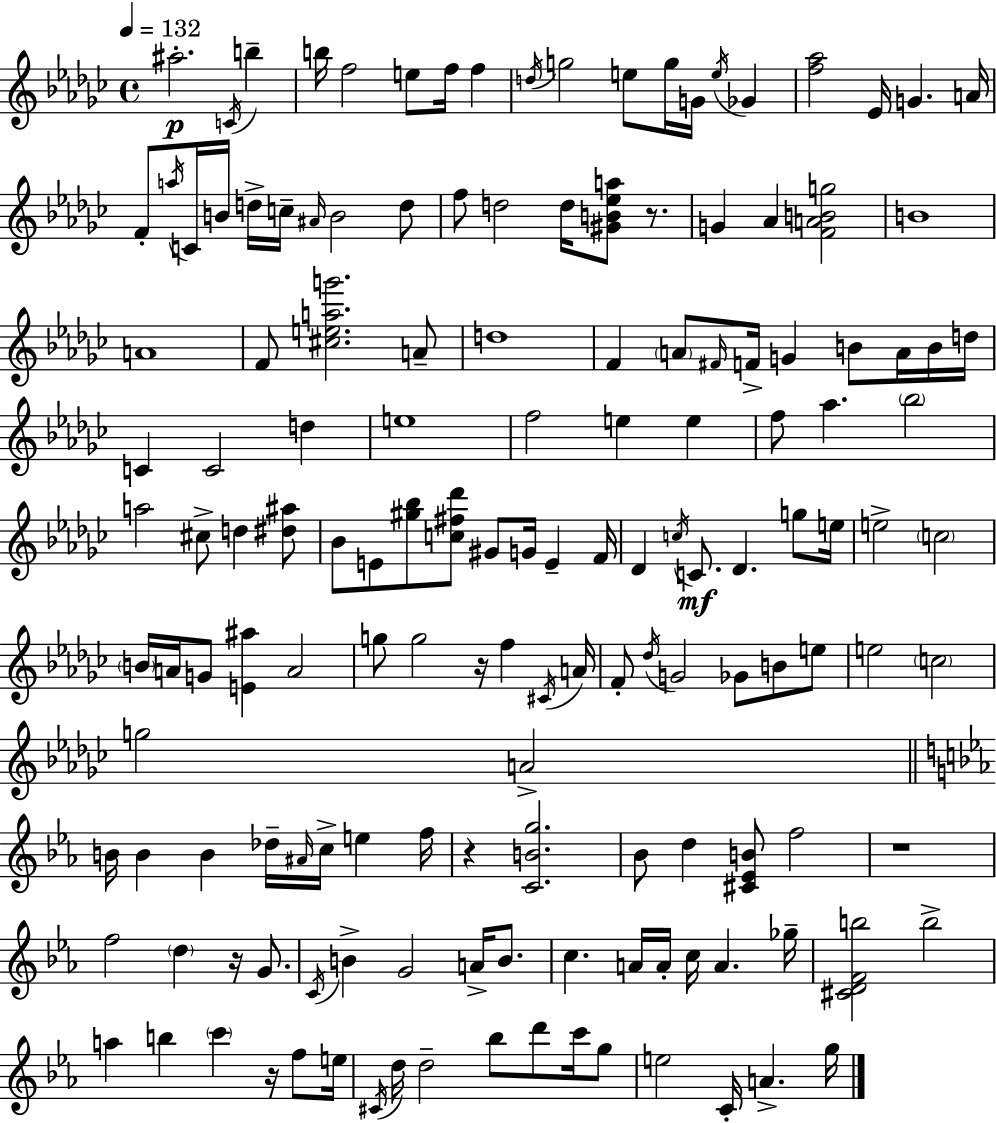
X:1
T:
M:C
L:1/8
Q:1/4=132
K:Ebm
!p!.^a6 {/=C/2} !tenuto!=b2 | =b/2 f4 =e f/2 f2 | {/=d/2} =g4 =e =g/2 =G/2 {/=e/2} _G2 | [fa]4 E/2 =G3 =A/2 |
.F {/=a/2} =C/2 =B/2 !accent!=d/2 !tenuto!=c/2 {^A/2} =B4 =d | f =d4 =d/2 [^G=Be=a] z3/2 | =G2 A2 [F=A=B=g]4 | =B8 |
=A8 | F [^c=e=a=g']6 !tenuto!=A | =d8 | F2 =A {^F/2} !accent!=F/2 =G2 =B =A/2 =B/2 =d/2 |
=C2 =C4 =d2 | =e8 | f4 =e2 =e2 | f a3 b4 |
=a4 !accent!^c =d2 [^d^a] | B =E [^gb] [=c^fd'] ^G =G/2 !tenuto!=E2 =F/2 | D2 {/=c/2} !mf!=C3/2 D3 =g =e/2 | !accent!=e4 =c4 |
=B/2 =A/2 =G [=E^a]2 =A4 | =g =g4 z/2 f2 {/^C/2} =A/2 | .F {/d/2} =G4 _G =B =e | =e4 =c4 |
=g4 !accent!=A4 ||
K:Eb
=B/2 =B2 =B2 !tenuto!_d/2 {^A/2} !accent!c/2 =e2 f/2 | z2 [C=Bg]6 | B d2 [^CE=B] f4 | z8 |
f4 d2 z/2 G3/2 | {/C/2} !accent!=B2 G4 !accent!=A/2 =B3/2 | c3 =A/2 .=A/2 c/2 =A3 !tenuto!_g/2 | [^CDF=b]4 !accent!=b4 |
=a2 =b2 c'2 z/2 f =e/2 | {/^C/2} d/2 !tenuto!d4 b d' =c'/2 g | =e4 .C/2 !accent!=A3 g/2 |]